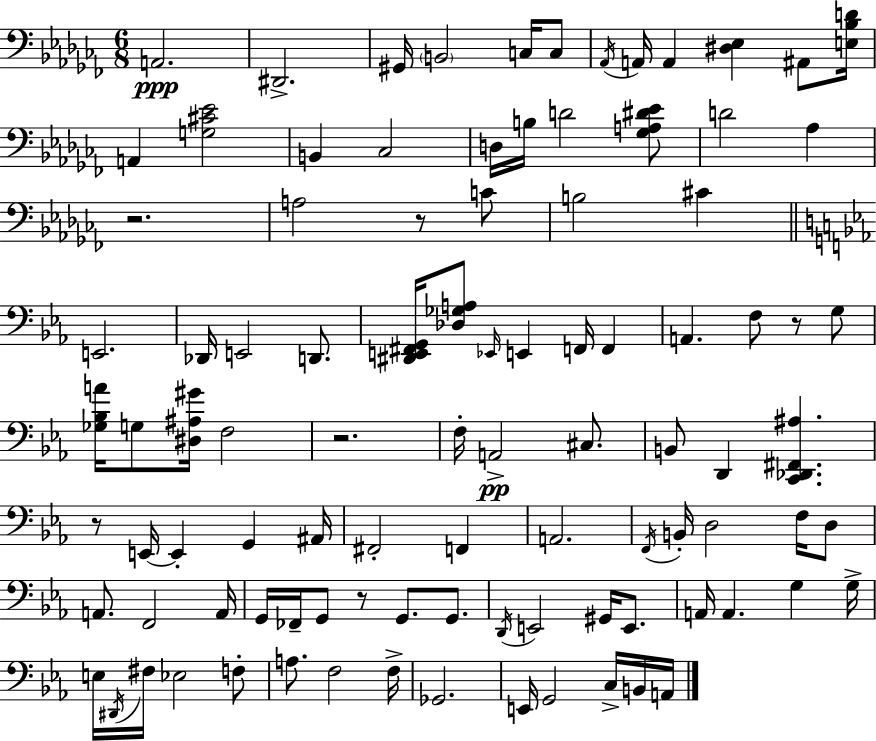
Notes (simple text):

A2/h. D#2/h. G#2/s B2/h C3/s C3/e {Ab2/s} A2/s A2/q [D#3,Eb3]/q A#2/e [E3,Bb3,D4]/s A2/q [G3,C#4,Eb4]/h B2/q Cb3/h D3/s B3/s D4/h [Gb3,A3,D#4,Eb4]/e D4/h Ab3/q R/h. A3/h R/e C4/e B3/h C#4/q E2/h. Db2/s E2/h D2/e. [D#2,E2,F#2,G2]/s [Db3,Gb3,A3]/e {Eb2/s} E2/q F2/s F2/q A2/q. F3/e R/e G3/e [Gb3,Bb3,A4]/s G3/e [D#3,A#3,G#4]/s F3/h R/h. F3/s A2/h C#3/e. B2/e D2/q [C2,Db2,F#2,A#3]/q. R/e E2/s E2/q G2/q A#2/s F#2/h F2/q A2/h. {F2/s} B2/s D3/h F3/s D3/e A2/e. F2/h A2/s G2/s Fb2/s G2/e R/e G2/e. G2/e. {D2/s} E2/h G#2/s E2/e. A2/s A2/q. G3/q G3/s E3/s {D#2/s} F#3/s Eb3/h F3/e A3/e. F3/h F3/s Gb2/h. E2/s G2/h C3/s B2/s A2/s